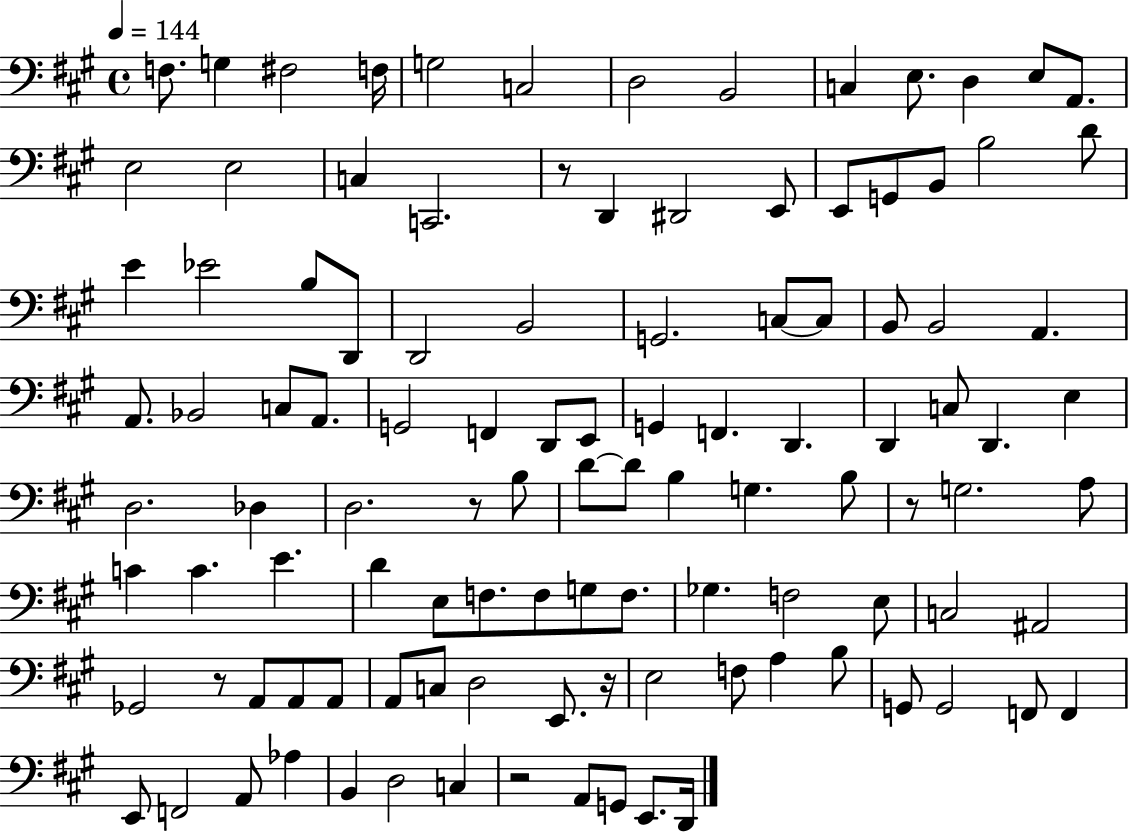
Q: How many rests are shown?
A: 6